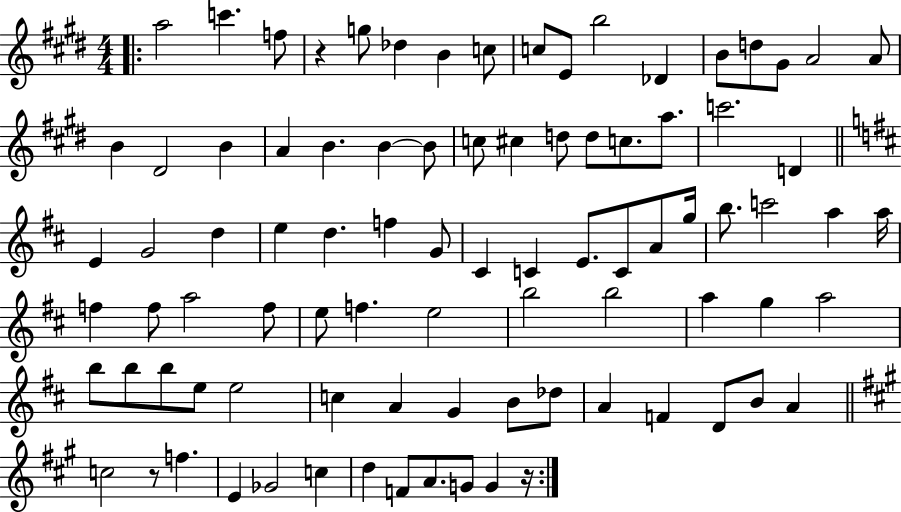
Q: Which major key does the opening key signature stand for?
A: E major